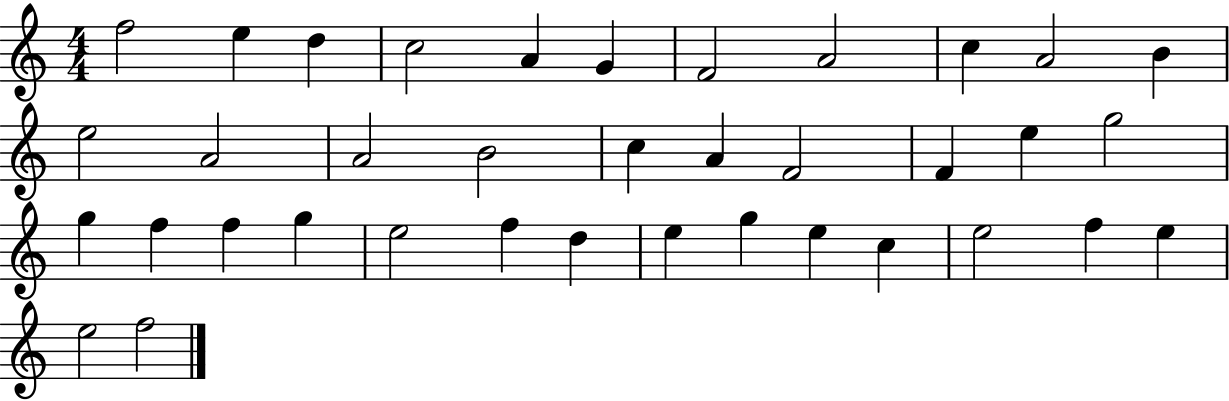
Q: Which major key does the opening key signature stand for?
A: C major